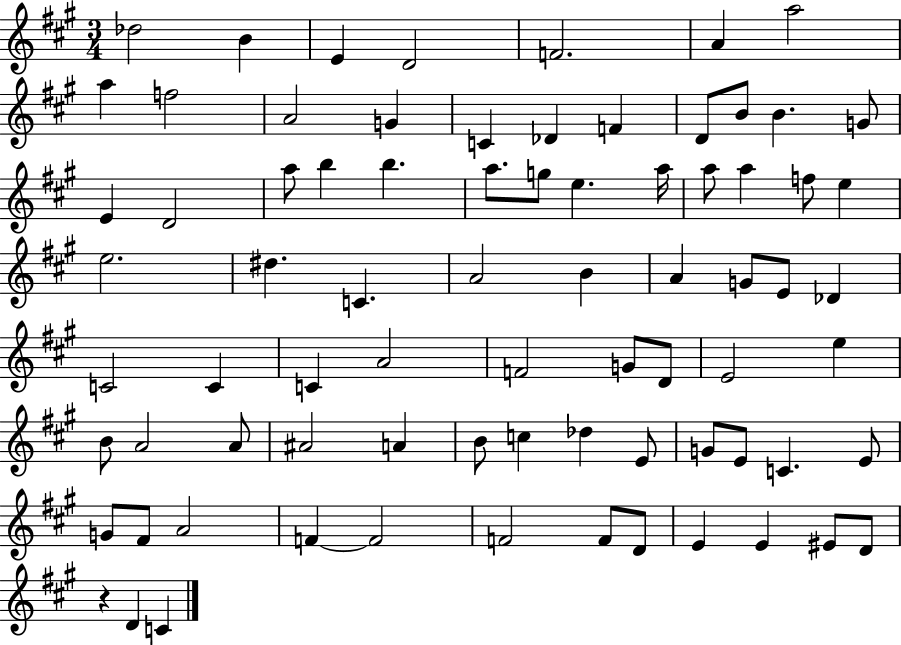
X:1
T:
M:3/4
L:1/8
K:A
_d4 B2 | E2 D4 | =F6 | A2 a4 |
a2 =f4 | A4 =G2 | =C2 _D2 =F2 | D B B3 =G |
E2 D4 | a b2 b3 | a3/2 =g e3 a/2 | a a2 =f e2 |
e6 | ^d3 =C3 | A4 B2 | A2 =G E _D2 |
=C4 =C2 | =C2 A4 | =F4 =G D | E4 e2 |
B A4 A | ^A4 =A2 | B =c2 _d2 E | =G E =C3 E |
=G F A4 | =F2- =F4 | =F4 =F D | E2 E2 ^E D |
z2 D2 =C2 |]